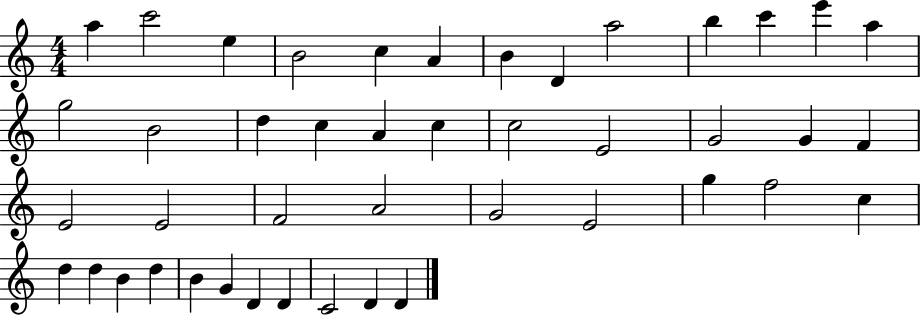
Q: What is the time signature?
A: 4/4